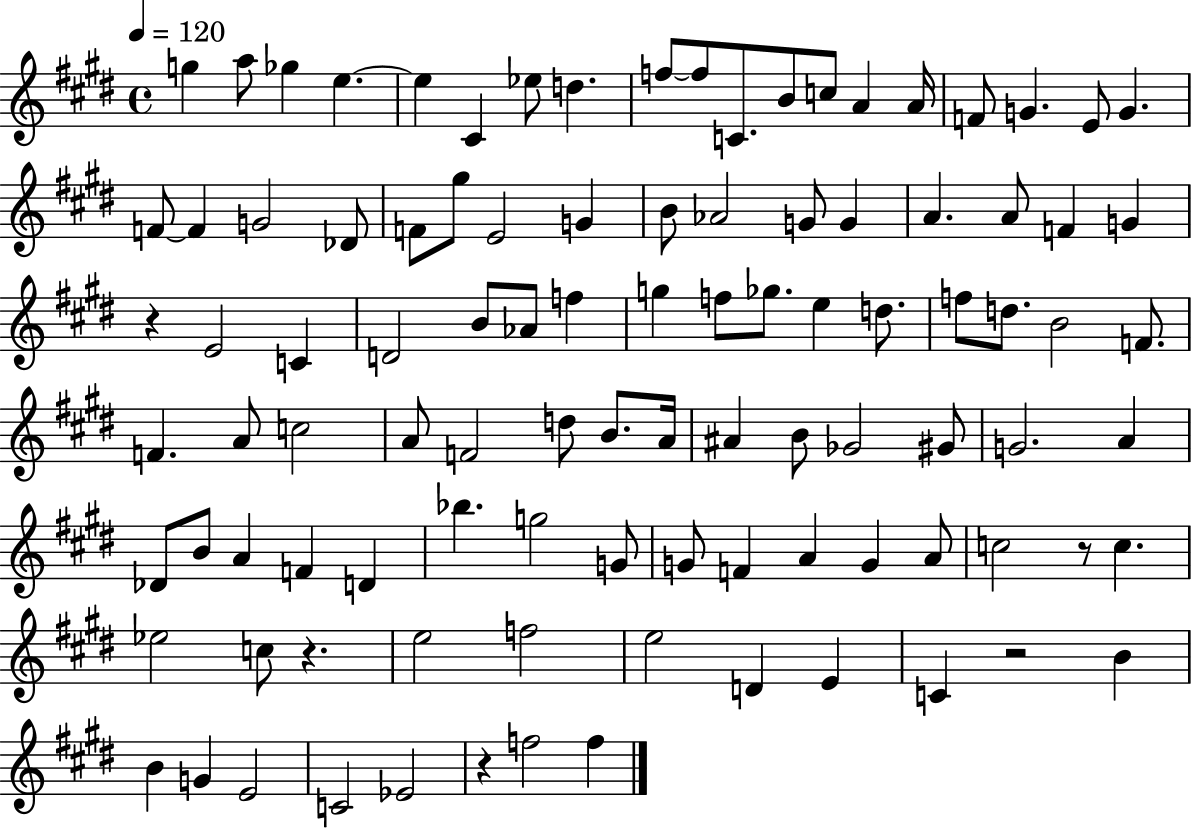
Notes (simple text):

G5/q A5/e Gb5/q E5/q. E5/q C#4/q Eb5/e D5/q. F5/e F5/e C4/e. B4/e C5/e A4/q A4/s F4/e G4/q. E4/e G4/q. F4/e F4/q G4/h Db4/e F4/e G#5/e E4/h G4/q B4/e Ab4/h G4/e G4/q A4/q. A4/e F4/q G4/q R/q E4/h C4/q D4/h B4/e Ab4/e F5/q G5/q F5/e Gb5/e. E5/q D5/e. F5/e D5/e. B4/h F4/e. F4/q. A4/e C5/h A4/e F4/h D5/e B4/e. A4/s A#4/q B4/e Gb4/h G#4/e G4/h. A4/q Db4/e B4/e A4/q F4/q D4/q Bb5/q. G5/h G4/e G4/e F4/q A4/q G4/q A4/e C5/h R/e C5/q. Eb5/h C5/e R/q. E5/h F5/h E5/h D4/q E4/q C4/q R/h B4/q B4/q G4/q E4/h C4/h Eb4/h R/q F5/h F5/q